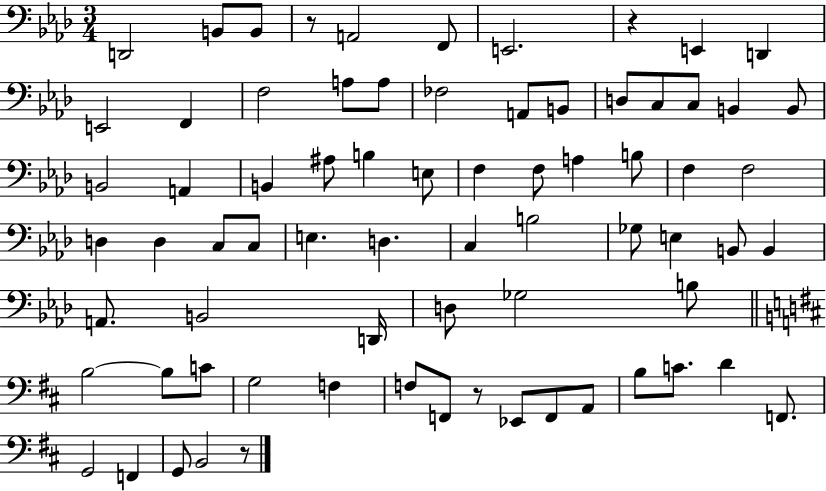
X:1
T:
M:3/4
L:1/8
K:Ab clef=bass
=D,,4 =B,, =B,, | z =A,,4 F,, | =E,,6 | z2 =E,,2 =D,,2 |
=E,,4 F,,2 | F,4 =A, =A, | _F,4 =A,, =B,, | =D, C, C, =B,,2 =B,, |
=B,,4 =A,,2 | =B,,2 ^A, =B,2 =E, | F,2 F, =A,2 =B, | F,2 F,4 |
=D,2 =D,2 C, C, | =E,3 =D,3 | C,2 =B,4 | _G, =E,2 =B,, =B,,2 |
=A,,3/2 =B,,4 =D,,/2 | =D, _G,4 =B, ||
K:D clef=bass
B,4- B, =C | G,4 =F,2 | =F, =F,, z _E,, =F,, A,, | B, =C3/2 D2 =F,,3/2 |
G,,4 =F,,2 | G,, B,,4 z |]